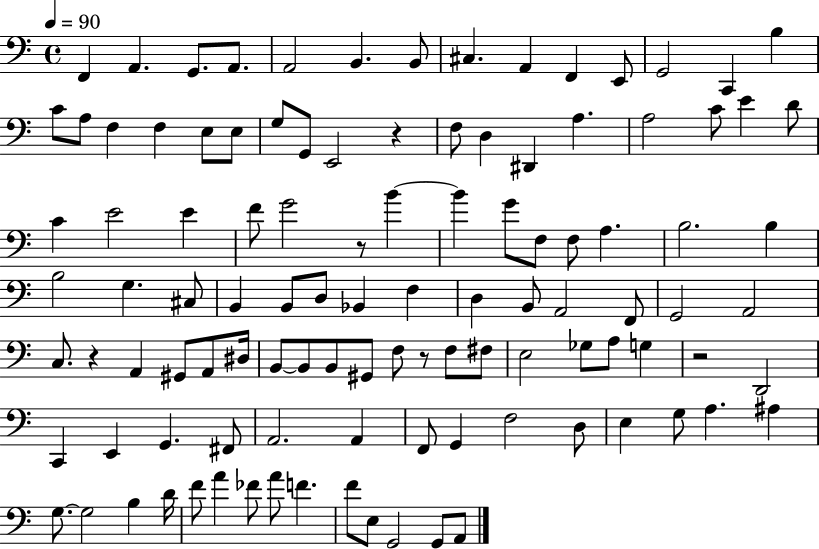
F2/q A2/q. G2/e. A2/e. A2/h B2/q. B2/e C#3/q. A2/q F2/q E2/e G2/h C2/q B3/q C4/e A3/e F3/q F3/q E3/e E3/e G3/e G2/e E2/h R/q F3/e D3/q D#2/q A3/q. A3/h C4/e E4/q D4/e C4/q E4/h E4/q F4/e G4/h R/e B4/q B4/q G4/e F3/e F3/e A3/q. B3/h. B3/q B3/h G3/q. C#3/e B2/q B2/e D3/e Bb2/q F3/q D3/q B2/e A2/h F2/e G2/h A2/h C3/e. R/q A2/q G#2/e A2/e D#3/s B2/e B2/e B2/e G#2/e F3/e R/e F3/e F#3/e E3/h Gb3/e A3/e G3/q R/h D2/h C2/q E2/q G2/q. F#2/e A2/h. A2/q F2/e G2/q F3/h D3/e E3/q G3/e A3/q. A#3/q G3/e. G3/h B3/q D4/s F4/e A4/q Fb4/e A4/e F4/q. F4/e E3/e G2/h G2/e A2/e